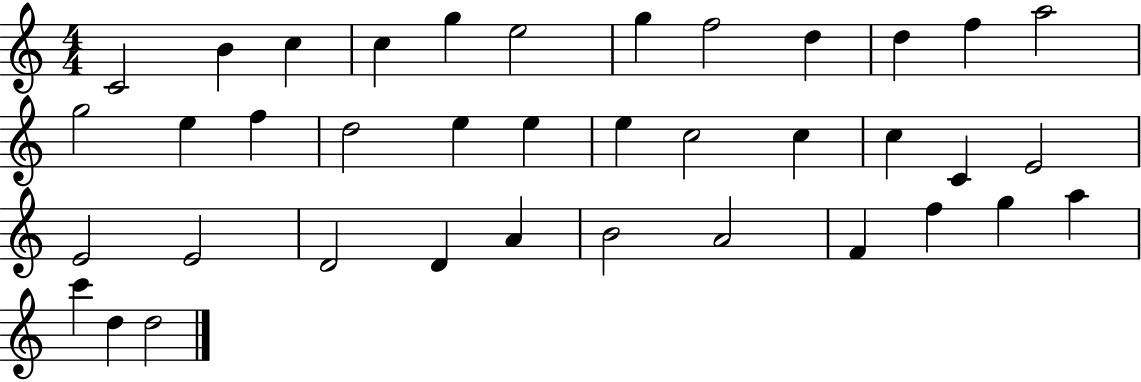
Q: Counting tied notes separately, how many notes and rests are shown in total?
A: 38